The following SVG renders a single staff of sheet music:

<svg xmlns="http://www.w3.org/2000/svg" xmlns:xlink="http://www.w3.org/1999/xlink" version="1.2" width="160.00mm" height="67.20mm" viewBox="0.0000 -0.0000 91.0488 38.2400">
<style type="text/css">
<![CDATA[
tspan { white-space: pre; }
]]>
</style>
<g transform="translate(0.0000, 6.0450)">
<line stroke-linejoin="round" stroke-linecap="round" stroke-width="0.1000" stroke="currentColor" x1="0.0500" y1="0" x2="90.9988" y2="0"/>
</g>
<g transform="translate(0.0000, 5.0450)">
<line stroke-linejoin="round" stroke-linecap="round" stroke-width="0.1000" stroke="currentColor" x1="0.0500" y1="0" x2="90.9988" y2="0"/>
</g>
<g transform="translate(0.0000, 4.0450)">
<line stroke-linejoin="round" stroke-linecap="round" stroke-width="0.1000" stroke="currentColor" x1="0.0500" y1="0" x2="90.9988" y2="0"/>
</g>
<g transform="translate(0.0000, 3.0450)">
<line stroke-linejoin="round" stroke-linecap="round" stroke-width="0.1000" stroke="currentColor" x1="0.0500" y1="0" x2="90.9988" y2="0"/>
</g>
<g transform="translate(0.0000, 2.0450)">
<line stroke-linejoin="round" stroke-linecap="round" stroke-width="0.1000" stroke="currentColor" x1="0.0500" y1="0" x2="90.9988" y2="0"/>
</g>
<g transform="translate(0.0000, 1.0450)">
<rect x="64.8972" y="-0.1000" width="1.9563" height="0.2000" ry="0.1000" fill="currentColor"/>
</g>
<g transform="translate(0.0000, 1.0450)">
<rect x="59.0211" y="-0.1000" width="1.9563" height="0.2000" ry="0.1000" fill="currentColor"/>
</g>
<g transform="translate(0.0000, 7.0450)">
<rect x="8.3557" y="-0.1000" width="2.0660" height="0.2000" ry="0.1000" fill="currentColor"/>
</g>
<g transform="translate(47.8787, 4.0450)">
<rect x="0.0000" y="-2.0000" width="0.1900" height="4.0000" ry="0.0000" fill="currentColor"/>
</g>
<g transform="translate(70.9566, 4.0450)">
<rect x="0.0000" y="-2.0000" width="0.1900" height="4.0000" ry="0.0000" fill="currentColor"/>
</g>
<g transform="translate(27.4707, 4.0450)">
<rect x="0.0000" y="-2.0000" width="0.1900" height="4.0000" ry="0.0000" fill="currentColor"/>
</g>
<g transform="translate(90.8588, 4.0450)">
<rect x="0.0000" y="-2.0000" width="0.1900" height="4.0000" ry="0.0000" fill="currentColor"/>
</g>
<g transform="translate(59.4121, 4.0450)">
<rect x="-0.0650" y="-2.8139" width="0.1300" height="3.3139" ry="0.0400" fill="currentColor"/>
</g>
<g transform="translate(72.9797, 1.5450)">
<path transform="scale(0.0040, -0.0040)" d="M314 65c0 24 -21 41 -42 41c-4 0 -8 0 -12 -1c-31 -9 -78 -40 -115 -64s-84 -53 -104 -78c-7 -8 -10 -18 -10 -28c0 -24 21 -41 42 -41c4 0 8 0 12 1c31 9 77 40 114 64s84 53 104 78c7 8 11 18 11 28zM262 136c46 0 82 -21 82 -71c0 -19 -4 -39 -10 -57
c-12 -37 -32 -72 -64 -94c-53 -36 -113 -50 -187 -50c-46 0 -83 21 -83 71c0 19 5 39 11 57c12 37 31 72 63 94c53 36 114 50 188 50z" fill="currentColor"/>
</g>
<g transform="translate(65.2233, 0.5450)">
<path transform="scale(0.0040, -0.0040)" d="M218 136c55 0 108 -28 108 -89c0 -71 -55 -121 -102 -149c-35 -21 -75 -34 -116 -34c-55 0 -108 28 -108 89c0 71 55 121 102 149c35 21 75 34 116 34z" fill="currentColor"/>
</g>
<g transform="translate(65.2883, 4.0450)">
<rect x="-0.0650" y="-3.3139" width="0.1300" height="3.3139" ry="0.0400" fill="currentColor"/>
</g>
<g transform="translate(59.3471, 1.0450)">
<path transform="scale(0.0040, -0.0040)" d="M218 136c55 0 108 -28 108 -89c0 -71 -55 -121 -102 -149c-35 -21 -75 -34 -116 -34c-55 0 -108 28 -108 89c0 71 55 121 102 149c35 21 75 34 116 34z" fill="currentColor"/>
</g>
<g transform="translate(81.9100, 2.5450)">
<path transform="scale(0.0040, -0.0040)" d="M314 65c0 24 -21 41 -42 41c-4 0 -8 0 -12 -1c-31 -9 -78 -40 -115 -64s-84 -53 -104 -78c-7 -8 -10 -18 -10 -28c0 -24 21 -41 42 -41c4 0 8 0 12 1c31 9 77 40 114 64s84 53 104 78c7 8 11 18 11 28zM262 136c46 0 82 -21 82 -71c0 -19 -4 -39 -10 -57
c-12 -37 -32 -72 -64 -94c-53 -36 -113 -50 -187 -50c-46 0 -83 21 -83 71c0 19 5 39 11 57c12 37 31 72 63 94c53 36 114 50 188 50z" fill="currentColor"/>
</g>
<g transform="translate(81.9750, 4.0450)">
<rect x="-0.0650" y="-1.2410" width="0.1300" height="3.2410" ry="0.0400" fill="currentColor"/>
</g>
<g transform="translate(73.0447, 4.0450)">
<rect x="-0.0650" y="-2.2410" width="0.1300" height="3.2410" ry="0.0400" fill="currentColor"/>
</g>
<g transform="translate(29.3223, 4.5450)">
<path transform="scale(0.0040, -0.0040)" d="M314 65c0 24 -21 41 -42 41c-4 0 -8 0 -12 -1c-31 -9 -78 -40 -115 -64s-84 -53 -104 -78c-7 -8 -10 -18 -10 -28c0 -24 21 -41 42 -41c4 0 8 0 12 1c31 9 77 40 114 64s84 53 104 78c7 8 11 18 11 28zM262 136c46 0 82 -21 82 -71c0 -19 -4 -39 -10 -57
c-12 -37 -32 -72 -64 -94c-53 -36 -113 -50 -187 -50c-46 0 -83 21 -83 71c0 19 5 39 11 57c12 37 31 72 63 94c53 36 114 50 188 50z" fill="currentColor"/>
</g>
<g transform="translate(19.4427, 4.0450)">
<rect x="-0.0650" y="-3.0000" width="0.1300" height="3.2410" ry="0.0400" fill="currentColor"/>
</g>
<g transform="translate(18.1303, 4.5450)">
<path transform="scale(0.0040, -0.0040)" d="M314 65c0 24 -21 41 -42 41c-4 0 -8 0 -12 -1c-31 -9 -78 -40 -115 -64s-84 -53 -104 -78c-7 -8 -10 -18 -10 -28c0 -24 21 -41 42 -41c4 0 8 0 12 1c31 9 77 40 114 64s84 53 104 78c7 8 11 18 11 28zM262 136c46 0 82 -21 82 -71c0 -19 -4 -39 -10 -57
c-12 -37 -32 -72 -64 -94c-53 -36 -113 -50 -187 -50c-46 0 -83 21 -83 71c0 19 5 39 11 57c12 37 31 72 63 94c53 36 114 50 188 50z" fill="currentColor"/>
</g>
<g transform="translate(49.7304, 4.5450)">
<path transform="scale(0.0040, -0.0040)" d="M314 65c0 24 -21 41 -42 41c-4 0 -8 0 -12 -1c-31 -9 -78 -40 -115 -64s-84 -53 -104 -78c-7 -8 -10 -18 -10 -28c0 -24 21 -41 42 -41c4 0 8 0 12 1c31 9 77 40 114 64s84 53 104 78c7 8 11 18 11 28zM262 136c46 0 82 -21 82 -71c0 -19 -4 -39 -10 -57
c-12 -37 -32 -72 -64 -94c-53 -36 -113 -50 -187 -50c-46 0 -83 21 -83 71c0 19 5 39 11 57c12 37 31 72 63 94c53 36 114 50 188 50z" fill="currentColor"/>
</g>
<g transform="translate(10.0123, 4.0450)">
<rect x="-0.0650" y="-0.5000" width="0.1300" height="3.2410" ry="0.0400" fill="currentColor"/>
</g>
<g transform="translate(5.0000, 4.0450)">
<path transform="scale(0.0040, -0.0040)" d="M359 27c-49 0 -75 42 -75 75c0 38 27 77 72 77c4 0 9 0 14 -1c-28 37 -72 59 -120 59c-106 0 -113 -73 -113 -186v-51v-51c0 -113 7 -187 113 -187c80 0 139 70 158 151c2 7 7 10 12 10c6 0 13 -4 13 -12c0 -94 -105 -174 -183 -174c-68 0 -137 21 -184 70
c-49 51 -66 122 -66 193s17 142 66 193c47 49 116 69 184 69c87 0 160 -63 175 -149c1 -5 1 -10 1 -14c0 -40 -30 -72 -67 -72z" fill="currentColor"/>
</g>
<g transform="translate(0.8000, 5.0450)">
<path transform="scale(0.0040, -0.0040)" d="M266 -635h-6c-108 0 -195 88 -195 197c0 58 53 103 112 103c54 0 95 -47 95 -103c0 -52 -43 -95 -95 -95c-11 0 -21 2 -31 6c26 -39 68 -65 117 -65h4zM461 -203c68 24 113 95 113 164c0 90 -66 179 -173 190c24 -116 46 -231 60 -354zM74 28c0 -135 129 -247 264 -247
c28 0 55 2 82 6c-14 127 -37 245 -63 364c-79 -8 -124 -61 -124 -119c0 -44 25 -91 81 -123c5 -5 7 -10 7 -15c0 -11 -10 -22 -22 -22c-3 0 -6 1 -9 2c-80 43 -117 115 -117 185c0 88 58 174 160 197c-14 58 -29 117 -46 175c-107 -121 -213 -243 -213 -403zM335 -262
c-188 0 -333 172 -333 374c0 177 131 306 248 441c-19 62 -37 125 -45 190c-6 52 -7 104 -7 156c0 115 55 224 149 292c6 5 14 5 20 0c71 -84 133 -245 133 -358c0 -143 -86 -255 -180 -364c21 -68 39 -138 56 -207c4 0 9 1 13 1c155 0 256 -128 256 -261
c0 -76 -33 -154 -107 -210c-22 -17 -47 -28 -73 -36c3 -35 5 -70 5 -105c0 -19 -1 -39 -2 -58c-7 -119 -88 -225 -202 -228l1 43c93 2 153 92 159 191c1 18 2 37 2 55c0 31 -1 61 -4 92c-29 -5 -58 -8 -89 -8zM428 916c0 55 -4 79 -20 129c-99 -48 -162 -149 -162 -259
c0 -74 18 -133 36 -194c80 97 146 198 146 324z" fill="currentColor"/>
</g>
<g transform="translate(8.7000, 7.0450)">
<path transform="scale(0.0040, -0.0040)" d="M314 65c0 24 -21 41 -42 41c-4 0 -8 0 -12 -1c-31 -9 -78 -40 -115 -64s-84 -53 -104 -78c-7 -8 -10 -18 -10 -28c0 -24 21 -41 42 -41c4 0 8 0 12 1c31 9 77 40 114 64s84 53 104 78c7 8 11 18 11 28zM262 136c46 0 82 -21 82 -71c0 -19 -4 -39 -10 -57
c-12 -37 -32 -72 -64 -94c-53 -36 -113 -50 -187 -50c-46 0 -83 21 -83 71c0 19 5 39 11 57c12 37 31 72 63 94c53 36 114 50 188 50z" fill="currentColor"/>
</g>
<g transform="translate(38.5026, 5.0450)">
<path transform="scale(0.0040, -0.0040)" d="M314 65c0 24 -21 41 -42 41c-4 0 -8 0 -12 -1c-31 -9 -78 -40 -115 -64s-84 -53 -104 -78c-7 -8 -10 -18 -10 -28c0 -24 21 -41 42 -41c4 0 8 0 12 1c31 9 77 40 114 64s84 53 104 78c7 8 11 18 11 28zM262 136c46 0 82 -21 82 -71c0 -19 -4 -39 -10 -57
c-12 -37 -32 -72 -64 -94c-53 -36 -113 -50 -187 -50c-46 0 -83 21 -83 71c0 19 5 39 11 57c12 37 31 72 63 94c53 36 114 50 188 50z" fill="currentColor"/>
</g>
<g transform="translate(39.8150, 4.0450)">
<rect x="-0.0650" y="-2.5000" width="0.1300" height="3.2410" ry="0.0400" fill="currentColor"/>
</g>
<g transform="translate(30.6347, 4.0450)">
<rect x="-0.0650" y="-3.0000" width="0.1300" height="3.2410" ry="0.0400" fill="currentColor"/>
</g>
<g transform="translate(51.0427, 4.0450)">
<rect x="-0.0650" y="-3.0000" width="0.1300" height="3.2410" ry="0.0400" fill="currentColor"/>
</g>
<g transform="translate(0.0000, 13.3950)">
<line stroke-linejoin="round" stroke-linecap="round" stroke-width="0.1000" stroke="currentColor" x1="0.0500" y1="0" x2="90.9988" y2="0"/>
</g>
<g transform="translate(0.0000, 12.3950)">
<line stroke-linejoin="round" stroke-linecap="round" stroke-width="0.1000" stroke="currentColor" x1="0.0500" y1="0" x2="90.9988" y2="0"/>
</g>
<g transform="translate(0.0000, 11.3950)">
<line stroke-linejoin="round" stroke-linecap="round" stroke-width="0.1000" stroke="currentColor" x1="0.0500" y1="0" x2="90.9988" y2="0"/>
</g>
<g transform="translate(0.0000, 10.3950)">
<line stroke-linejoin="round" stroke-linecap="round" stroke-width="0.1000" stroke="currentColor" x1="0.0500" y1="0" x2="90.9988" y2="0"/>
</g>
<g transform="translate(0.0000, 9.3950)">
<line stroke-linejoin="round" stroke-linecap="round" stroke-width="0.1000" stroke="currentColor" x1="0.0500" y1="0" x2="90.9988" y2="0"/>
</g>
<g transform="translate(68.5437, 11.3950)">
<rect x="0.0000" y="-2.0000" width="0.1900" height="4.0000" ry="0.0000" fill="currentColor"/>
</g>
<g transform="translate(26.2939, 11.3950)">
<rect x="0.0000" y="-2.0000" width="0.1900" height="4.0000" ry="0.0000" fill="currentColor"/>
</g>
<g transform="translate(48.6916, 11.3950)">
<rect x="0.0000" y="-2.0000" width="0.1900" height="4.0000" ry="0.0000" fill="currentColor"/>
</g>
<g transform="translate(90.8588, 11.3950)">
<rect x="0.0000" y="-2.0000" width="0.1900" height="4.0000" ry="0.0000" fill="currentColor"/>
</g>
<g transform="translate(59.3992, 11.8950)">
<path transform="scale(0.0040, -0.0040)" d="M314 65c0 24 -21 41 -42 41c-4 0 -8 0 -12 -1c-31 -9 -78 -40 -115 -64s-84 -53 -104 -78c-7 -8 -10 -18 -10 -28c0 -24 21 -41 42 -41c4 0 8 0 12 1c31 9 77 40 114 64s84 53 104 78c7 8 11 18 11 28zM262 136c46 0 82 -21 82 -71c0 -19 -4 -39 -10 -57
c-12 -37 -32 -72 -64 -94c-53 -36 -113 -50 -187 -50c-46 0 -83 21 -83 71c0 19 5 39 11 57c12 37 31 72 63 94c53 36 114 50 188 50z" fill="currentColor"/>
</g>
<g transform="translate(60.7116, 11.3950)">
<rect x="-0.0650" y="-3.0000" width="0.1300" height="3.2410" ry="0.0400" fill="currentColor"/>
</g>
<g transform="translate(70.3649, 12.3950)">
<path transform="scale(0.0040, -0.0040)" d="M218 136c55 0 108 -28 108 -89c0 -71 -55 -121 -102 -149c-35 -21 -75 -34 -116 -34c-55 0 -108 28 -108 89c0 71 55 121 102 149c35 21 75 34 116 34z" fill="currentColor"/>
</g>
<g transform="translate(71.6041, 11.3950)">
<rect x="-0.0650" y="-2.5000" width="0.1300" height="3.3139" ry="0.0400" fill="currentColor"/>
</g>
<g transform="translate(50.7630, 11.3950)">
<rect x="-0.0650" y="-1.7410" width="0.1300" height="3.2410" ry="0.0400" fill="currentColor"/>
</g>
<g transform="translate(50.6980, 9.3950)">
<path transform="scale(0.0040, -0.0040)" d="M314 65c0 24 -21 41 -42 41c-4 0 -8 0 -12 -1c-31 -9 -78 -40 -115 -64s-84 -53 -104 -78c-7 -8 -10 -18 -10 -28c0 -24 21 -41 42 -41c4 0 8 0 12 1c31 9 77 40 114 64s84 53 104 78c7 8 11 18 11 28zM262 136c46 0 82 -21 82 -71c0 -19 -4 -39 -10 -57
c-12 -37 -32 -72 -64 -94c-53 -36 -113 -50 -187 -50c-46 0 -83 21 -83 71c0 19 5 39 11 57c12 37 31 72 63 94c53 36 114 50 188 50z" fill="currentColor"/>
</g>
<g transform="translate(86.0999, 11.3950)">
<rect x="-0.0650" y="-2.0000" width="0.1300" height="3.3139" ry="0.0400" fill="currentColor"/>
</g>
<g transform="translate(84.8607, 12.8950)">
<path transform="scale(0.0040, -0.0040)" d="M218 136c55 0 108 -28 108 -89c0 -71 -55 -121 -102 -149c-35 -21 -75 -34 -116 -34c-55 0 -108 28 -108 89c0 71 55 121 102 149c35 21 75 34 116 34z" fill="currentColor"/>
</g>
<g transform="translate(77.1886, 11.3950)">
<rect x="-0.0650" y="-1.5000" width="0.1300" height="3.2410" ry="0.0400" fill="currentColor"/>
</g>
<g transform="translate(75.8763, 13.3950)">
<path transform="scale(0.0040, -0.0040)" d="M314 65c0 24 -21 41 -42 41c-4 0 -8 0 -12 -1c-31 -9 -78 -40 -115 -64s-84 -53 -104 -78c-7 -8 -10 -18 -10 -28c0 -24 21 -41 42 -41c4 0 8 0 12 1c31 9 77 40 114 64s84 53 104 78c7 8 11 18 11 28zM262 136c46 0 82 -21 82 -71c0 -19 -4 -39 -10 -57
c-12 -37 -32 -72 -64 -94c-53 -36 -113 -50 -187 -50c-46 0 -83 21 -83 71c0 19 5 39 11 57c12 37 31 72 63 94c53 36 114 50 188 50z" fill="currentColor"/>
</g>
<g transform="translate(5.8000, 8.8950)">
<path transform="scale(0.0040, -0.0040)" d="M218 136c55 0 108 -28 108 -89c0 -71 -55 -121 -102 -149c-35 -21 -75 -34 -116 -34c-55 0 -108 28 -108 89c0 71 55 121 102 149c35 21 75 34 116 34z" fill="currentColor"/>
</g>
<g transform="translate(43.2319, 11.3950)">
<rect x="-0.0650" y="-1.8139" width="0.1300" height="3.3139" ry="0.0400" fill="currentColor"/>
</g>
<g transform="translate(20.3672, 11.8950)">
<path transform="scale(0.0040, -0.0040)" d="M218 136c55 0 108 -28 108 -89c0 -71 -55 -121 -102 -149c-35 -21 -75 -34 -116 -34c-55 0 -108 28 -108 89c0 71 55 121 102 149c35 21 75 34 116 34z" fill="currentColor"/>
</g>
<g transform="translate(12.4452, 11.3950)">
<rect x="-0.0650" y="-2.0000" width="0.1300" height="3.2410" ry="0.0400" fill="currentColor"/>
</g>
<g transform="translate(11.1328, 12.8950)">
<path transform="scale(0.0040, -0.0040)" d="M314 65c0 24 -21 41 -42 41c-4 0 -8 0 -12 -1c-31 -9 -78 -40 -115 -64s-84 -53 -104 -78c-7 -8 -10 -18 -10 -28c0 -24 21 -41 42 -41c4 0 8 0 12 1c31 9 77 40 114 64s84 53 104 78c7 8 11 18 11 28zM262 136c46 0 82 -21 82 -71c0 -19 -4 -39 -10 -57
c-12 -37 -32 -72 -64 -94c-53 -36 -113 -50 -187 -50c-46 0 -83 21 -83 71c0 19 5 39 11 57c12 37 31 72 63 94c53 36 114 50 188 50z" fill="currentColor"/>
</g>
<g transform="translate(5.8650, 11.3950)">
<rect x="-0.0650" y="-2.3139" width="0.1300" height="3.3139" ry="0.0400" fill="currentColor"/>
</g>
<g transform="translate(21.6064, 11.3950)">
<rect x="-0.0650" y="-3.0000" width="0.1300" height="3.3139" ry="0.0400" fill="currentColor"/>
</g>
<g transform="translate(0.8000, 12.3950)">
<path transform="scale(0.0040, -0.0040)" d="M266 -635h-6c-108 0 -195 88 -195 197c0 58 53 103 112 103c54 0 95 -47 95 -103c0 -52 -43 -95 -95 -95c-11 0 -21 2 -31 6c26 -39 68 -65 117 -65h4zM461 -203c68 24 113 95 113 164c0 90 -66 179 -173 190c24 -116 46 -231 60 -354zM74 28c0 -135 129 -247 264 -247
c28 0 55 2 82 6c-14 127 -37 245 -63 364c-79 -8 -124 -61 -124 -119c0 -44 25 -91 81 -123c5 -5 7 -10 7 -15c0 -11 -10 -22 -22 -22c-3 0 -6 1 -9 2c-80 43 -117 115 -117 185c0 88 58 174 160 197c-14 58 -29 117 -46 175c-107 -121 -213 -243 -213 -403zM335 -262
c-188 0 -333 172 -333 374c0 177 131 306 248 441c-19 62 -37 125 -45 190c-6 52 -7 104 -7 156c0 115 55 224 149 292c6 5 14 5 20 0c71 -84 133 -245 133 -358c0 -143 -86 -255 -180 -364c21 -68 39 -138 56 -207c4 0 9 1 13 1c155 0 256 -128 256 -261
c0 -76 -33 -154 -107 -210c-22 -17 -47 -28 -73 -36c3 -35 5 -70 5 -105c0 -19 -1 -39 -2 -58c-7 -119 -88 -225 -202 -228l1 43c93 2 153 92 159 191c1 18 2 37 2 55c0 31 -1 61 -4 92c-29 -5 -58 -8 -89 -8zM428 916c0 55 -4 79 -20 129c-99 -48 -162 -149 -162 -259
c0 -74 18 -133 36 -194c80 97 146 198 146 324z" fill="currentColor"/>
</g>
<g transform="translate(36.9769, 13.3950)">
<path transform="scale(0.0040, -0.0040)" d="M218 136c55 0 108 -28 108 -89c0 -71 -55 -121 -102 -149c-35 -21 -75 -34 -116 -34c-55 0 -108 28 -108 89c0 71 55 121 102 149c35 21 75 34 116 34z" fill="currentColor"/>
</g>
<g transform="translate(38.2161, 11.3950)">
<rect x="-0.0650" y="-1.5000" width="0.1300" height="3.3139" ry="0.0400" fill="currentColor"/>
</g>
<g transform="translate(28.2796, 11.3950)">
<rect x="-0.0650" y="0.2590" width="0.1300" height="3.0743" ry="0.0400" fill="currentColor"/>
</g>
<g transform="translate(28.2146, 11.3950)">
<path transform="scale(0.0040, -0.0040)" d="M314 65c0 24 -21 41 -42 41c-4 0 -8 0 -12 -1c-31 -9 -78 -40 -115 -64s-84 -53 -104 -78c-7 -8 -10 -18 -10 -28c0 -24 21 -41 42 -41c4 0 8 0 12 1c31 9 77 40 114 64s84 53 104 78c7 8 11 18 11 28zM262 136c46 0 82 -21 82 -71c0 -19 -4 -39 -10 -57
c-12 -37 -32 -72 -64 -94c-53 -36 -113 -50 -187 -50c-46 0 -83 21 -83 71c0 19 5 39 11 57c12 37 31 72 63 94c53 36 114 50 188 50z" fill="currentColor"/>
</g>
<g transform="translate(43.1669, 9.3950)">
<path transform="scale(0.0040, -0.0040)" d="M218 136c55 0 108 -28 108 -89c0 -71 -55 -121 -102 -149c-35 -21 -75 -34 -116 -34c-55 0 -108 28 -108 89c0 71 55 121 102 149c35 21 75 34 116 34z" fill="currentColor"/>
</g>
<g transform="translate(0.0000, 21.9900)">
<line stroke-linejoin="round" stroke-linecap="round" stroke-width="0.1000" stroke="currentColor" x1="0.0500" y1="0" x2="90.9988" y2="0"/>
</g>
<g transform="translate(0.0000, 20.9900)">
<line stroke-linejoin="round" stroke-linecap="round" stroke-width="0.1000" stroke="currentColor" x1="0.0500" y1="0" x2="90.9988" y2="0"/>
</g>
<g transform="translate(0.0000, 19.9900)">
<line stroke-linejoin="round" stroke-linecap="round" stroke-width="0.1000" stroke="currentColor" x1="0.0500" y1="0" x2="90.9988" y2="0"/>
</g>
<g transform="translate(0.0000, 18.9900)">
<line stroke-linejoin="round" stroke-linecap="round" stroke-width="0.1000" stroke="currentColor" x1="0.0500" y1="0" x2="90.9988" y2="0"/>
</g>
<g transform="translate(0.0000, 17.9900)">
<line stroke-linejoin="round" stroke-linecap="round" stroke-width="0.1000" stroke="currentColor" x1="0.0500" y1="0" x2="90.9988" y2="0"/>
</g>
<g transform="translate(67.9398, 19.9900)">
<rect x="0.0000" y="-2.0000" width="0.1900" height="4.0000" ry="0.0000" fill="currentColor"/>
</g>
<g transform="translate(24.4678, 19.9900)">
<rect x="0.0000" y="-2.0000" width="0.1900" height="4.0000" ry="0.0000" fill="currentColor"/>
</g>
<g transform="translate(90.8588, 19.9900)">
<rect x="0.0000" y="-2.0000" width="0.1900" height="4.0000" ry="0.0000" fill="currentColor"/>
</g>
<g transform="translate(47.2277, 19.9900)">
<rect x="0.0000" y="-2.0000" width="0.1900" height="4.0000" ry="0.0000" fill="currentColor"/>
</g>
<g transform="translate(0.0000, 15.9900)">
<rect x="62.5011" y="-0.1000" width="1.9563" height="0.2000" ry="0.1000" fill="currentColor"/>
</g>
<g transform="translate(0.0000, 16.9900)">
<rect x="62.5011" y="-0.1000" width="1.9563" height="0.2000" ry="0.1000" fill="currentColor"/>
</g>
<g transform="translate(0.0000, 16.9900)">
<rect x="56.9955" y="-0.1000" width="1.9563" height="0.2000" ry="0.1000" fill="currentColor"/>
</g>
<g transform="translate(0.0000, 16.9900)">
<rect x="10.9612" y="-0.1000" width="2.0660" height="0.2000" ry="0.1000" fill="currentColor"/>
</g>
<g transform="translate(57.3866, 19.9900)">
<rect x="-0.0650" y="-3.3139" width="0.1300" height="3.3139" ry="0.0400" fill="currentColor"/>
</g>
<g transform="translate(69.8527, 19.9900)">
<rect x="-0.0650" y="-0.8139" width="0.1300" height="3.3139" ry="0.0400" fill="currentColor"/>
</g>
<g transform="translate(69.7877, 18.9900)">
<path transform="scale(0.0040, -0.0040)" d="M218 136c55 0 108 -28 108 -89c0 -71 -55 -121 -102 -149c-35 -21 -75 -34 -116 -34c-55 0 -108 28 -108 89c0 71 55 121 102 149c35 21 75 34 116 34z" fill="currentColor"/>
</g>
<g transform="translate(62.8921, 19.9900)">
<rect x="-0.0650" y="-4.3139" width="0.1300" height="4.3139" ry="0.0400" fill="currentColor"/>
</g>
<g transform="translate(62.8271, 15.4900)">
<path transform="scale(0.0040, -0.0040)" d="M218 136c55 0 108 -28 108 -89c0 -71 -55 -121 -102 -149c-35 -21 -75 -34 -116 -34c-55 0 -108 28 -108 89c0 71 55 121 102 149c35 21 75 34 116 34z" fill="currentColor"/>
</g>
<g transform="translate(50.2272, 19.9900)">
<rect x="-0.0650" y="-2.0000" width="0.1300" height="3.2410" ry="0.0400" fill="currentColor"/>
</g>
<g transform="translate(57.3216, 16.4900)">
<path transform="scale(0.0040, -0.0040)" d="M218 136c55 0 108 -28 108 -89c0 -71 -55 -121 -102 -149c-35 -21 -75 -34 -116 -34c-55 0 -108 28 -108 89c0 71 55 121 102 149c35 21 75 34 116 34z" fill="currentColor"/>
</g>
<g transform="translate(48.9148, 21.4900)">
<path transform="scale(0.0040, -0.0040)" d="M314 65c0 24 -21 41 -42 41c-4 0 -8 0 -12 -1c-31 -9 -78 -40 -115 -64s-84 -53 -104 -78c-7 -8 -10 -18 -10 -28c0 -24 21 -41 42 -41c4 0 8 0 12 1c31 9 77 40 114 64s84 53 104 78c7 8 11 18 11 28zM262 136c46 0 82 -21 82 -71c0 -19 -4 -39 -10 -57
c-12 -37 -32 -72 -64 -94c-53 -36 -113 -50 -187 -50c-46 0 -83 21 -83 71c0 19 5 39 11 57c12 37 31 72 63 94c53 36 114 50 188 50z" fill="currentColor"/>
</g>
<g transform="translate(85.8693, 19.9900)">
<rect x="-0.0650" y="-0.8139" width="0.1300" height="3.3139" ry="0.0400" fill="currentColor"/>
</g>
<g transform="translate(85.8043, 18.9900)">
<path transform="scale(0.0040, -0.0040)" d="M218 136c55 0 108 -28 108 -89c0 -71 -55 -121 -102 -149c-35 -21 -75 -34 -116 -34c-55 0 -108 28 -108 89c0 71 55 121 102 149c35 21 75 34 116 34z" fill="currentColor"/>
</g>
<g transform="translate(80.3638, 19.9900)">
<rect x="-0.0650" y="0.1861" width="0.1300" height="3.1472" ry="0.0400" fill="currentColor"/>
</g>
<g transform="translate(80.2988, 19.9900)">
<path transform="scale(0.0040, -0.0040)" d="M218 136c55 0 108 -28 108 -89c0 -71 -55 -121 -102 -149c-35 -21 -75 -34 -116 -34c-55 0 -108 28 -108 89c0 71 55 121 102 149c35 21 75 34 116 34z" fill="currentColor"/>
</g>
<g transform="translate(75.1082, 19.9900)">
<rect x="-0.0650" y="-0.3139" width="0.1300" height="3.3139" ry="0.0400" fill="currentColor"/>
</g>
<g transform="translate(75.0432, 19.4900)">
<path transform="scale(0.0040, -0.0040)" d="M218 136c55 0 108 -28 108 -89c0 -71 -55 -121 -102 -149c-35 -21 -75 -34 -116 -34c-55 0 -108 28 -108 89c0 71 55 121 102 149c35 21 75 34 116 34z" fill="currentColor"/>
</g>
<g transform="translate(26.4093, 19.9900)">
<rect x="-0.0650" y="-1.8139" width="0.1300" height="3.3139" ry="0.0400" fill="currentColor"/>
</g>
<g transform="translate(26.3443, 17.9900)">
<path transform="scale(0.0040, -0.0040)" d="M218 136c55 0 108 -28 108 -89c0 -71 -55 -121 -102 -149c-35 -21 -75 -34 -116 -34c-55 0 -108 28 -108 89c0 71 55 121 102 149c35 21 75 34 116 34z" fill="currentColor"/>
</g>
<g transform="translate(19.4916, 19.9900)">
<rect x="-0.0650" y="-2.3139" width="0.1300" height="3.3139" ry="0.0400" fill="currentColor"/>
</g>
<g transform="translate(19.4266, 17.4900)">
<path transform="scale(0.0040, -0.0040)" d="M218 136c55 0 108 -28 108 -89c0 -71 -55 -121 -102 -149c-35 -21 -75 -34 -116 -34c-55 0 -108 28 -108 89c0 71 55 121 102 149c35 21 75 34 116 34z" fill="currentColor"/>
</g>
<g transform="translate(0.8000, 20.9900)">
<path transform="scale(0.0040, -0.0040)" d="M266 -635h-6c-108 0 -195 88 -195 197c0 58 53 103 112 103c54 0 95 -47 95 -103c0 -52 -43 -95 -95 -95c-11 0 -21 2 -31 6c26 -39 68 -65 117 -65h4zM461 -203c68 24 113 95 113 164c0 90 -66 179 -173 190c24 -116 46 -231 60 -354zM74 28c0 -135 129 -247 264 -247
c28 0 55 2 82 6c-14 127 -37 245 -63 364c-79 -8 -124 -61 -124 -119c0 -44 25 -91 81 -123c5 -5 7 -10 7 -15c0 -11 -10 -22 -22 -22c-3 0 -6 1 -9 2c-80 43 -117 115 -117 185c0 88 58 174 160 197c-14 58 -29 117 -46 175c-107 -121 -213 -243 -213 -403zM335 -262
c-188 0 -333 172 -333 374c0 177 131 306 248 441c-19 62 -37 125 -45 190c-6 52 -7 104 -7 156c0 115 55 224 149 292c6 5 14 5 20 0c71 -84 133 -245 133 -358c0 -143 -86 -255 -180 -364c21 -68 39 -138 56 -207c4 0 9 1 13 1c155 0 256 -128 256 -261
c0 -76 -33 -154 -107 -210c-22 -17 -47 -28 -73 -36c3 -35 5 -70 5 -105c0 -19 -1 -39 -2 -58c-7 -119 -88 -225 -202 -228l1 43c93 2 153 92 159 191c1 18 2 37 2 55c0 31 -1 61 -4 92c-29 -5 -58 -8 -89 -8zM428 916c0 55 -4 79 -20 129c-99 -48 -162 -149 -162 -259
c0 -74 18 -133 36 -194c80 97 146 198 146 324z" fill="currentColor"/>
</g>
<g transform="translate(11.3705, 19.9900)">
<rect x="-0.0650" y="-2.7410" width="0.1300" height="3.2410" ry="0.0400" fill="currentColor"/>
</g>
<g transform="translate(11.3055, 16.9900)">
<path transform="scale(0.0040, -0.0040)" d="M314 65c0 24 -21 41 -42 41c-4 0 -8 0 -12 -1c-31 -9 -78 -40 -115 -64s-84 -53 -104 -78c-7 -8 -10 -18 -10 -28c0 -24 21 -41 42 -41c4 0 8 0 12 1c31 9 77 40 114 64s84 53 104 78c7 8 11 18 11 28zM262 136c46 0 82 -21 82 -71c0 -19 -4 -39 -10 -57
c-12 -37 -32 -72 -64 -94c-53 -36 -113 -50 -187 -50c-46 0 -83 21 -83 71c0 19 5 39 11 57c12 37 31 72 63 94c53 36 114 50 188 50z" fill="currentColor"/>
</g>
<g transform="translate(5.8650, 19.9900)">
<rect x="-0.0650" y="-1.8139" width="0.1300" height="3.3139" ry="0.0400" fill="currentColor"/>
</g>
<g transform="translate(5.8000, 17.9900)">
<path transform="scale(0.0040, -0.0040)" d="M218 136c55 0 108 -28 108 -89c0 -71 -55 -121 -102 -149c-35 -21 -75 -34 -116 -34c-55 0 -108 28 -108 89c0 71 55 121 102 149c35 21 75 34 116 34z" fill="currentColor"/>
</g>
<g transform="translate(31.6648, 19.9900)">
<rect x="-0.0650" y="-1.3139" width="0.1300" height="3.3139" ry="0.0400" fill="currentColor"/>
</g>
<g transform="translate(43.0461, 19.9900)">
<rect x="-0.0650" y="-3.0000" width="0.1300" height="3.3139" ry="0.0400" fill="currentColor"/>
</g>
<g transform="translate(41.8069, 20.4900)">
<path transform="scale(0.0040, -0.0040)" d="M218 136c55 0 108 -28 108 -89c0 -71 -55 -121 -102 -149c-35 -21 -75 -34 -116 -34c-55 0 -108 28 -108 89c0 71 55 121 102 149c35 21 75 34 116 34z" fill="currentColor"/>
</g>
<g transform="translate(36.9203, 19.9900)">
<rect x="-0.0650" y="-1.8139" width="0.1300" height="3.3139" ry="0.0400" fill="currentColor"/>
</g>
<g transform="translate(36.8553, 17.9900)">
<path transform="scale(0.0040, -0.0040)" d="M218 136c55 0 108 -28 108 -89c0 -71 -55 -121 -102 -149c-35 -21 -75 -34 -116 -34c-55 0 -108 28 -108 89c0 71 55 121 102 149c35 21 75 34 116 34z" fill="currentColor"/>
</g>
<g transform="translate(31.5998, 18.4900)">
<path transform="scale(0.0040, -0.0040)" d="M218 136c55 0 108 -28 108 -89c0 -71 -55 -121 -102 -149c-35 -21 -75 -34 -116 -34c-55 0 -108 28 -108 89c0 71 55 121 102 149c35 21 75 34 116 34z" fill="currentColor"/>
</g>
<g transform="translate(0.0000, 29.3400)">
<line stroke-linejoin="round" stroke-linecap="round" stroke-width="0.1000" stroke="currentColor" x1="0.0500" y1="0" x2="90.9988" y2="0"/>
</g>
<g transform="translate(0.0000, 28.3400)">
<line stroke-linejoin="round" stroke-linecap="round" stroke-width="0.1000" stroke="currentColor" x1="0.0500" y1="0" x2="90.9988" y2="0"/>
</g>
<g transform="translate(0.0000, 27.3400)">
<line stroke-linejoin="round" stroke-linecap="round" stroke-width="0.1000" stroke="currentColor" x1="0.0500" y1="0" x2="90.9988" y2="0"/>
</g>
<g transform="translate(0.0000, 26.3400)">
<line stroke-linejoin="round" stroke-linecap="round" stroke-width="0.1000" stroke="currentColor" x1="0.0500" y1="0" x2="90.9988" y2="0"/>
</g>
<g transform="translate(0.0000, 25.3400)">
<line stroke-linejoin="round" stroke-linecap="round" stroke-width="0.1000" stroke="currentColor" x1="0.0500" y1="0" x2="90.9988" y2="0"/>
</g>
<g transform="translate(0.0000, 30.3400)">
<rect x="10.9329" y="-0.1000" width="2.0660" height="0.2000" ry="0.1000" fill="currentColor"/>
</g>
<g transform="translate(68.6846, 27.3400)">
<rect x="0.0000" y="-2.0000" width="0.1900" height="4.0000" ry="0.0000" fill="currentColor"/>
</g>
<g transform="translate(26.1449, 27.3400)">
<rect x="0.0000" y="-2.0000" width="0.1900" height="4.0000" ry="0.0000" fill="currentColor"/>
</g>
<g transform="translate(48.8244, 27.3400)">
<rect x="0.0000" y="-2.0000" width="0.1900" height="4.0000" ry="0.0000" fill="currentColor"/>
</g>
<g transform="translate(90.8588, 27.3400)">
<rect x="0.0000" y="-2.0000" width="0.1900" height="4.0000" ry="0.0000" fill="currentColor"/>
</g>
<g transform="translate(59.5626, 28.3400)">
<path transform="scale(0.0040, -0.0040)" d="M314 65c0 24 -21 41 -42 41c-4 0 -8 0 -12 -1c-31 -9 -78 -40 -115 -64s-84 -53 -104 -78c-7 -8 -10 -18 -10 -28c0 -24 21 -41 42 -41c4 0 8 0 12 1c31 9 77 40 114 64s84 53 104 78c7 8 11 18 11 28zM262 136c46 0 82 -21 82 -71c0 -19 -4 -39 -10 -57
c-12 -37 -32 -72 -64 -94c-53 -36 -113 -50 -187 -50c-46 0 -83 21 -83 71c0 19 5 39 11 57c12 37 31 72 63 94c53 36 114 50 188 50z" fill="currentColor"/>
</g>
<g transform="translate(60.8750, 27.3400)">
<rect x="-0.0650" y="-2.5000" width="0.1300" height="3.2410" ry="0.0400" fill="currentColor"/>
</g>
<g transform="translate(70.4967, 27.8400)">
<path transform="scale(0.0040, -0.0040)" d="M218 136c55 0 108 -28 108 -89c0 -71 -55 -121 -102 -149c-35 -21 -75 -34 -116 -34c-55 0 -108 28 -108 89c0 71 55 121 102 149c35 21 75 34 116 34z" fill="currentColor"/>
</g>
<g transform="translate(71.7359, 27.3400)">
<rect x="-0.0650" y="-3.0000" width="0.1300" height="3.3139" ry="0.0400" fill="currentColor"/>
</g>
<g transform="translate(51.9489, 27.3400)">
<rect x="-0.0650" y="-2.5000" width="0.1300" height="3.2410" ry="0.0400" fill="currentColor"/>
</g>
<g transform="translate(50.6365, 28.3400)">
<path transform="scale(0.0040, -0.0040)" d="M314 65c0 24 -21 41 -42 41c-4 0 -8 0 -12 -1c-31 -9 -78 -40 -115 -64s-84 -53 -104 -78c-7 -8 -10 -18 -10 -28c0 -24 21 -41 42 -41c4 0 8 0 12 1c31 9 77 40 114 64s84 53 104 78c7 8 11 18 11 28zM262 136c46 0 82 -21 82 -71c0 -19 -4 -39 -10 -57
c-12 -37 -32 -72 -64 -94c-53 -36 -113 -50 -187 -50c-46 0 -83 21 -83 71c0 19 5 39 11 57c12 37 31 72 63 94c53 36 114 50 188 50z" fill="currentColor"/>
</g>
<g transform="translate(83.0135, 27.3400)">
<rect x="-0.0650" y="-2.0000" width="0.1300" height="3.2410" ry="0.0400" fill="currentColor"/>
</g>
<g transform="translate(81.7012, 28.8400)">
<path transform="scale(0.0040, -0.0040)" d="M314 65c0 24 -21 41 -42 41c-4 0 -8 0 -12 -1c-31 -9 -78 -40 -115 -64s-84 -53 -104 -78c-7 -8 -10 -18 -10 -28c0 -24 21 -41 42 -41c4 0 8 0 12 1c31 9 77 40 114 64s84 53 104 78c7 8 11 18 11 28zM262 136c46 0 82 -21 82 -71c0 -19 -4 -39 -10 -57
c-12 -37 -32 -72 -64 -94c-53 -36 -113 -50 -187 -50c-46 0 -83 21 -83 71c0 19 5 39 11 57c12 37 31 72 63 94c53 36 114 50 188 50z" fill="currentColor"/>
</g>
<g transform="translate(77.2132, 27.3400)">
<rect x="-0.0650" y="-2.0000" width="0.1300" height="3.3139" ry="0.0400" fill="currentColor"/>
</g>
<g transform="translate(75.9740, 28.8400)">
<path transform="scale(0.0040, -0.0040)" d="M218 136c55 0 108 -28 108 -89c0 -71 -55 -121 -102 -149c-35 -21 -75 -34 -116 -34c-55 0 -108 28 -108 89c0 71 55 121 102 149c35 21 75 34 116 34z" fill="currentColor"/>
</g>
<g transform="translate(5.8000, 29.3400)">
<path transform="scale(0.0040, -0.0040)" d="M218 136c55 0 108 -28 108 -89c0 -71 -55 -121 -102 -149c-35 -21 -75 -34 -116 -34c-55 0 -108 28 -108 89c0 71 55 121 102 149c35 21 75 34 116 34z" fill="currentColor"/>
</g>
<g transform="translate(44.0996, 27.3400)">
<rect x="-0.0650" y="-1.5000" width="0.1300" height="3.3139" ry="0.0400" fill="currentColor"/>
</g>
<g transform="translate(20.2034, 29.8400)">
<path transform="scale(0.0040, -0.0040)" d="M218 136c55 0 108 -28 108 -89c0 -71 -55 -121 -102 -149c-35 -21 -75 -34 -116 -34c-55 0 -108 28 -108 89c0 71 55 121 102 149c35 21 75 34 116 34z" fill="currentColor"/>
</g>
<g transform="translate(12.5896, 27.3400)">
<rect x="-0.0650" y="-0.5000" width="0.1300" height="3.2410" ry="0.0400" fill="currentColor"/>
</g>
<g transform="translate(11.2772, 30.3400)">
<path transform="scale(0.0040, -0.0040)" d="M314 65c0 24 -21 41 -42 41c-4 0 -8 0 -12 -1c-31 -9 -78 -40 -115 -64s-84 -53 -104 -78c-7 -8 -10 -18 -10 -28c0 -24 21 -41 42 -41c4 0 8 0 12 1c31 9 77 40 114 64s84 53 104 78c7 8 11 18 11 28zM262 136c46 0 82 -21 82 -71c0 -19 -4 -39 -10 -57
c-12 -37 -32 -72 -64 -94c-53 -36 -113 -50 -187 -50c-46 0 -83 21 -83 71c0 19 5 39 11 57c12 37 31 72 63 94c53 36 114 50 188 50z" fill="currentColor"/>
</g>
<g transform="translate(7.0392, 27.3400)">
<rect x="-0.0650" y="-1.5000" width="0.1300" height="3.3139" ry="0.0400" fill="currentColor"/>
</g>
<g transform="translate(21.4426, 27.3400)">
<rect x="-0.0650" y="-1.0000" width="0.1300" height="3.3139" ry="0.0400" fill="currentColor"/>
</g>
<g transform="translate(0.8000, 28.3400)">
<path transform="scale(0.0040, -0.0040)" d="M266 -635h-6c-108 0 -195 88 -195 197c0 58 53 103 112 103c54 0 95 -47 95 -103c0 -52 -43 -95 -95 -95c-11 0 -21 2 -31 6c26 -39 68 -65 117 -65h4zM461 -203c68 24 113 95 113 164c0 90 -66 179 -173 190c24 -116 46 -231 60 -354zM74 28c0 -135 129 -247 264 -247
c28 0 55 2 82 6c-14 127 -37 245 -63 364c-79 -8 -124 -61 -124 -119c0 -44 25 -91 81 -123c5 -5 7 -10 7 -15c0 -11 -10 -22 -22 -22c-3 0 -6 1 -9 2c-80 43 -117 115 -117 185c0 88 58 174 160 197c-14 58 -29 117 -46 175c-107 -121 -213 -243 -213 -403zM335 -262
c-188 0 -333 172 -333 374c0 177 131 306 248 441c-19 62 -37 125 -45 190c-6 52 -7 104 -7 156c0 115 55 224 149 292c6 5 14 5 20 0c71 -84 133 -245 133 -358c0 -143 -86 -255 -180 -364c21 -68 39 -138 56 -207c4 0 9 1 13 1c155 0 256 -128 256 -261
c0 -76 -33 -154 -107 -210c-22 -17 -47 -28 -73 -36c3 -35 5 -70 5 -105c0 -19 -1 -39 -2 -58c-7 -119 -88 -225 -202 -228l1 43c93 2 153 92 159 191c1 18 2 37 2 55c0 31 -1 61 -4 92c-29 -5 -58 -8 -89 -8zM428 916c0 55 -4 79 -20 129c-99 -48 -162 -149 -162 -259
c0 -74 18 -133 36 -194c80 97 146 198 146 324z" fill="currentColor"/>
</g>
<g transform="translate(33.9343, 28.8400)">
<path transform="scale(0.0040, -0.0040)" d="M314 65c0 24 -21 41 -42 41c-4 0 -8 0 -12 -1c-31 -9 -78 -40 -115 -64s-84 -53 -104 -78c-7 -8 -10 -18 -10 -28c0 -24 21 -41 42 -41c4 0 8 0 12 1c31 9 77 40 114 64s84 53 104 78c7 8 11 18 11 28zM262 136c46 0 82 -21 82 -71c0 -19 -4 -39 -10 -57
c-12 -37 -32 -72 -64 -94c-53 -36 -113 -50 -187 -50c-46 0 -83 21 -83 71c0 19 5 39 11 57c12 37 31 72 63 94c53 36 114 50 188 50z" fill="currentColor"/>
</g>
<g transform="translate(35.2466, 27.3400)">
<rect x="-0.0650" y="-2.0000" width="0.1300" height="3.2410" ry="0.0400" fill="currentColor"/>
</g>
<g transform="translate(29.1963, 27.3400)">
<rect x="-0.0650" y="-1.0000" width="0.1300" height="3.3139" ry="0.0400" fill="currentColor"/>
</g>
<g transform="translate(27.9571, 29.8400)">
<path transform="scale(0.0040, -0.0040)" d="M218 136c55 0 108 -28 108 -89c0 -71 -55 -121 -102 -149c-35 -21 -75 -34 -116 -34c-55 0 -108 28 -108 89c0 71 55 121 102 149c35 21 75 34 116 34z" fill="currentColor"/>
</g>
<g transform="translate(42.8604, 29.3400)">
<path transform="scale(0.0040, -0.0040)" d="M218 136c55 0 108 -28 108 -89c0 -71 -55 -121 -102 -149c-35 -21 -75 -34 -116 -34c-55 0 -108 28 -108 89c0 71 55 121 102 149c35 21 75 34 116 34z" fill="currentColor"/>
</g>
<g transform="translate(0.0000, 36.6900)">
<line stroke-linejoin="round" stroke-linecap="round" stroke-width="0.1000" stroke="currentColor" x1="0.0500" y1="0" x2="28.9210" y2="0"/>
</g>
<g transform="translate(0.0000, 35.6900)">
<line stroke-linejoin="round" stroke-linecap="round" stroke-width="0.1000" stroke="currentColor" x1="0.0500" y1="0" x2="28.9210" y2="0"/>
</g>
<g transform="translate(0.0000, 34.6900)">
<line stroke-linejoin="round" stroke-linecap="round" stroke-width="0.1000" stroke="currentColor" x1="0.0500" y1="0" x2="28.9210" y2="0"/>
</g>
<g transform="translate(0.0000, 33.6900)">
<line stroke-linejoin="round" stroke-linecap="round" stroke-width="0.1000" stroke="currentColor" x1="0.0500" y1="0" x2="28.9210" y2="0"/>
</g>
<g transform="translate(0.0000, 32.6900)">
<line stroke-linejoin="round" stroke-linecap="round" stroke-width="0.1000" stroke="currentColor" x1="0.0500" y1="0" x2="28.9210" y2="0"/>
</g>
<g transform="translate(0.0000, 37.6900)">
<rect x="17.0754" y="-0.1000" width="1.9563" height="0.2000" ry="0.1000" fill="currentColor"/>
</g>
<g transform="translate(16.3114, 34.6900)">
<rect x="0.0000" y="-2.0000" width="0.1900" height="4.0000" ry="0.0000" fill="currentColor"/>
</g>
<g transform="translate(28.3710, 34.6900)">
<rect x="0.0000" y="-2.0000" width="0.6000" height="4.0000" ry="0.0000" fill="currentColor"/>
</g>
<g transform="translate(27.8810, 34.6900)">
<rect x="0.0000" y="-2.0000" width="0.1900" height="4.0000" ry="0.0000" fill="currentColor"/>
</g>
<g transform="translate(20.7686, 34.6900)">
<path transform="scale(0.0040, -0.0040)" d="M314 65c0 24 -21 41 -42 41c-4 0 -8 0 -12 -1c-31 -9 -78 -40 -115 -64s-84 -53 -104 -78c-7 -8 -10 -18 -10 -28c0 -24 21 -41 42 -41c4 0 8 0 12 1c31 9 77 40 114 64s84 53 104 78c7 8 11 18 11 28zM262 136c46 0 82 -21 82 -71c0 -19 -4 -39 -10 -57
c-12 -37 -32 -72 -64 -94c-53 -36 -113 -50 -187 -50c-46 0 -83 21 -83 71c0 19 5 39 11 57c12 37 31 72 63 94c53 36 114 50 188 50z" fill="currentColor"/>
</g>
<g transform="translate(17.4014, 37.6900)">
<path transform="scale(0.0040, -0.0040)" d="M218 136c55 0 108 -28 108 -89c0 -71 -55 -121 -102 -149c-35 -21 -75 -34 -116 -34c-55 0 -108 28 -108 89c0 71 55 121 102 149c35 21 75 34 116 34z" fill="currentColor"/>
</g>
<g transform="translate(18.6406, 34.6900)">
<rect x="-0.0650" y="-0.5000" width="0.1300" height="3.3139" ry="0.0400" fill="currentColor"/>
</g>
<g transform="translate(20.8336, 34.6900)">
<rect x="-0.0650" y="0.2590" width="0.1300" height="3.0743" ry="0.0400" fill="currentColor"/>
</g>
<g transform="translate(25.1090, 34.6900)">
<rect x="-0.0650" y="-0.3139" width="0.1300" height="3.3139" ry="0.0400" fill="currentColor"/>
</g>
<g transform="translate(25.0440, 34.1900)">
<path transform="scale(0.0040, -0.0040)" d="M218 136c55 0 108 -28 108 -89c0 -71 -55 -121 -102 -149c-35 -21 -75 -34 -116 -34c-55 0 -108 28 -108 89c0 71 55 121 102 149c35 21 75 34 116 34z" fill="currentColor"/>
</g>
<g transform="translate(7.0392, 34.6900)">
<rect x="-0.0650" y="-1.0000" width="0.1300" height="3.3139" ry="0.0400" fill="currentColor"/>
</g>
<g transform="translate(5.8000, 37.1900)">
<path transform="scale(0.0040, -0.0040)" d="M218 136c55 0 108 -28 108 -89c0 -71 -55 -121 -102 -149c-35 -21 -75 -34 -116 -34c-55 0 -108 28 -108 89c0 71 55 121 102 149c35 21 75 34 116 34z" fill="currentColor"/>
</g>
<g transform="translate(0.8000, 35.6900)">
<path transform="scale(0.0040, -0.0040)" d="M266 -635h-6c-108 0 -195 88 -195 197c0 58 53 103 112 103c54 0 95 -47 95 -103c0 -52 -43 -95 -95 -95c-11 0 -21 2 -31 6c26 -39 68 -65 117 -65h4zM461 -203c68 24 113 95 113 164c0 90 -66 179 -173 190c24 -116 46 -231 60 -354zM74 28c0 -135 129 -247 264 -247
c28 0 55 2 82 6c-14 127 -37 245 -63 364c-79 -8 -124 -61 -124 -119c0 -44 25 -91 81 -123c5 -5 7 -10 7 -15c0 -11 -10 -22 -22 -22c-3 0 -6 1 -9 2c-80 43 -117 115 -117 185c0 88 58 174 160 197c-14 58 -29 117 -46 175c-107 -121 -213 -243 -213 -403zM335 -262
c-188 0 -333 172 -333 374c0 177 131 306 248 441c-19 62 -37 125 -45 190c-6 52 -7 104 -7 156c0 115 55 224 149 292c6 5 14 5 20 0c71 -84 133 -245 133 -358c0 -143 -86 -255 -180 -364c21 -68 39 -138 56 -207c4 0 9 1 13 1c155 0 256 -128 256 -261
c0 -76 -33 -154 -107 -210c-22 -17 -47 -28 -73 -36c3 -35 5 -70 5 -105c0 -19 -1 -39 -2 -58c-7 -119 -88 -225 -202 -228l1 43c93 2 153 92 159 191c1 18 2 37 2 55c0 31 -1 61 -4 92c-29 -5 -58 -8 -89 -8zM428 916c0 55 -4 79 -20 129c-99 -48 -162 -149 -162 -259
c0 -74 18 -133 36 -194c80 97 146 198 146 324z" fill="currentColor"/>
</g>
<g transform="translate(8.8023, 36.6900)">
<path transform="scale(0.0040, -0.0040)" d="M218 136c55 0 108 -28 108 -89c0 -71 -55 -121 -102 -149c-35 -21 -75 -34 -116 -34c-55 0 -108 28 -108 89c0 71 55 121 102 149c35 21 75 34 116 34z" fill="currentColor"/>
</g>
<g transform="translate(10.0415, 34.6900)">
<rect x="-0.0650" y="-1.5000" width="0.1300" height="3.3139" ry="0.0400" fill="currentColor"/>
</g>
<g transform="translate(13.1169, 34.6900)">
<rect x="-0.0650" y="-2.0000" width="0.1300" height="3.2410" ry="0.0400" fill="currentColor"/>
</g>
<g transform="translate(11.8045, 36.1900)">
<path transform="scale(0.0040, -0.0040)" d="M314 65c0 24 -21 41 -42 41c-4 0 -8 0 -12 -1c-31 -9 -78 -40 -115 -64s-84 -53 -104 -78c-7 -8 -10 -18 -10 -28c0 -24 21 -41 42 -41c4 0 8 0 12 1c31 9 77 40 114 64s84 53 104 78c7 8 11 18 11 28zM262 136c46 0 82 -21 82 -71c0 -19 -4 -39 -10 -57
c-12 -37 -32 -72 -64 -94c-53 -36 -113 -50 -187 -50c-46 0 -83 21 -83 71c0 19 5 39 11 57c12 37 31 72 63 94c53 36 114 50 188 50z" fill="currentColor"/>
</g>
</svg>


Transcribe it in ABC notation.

X:1
T:
M:C
L:1/8
K:C
C4 A4 | A4 G4 | A4 a2 b2 | g4 e4 |
g2 F4 A2 | B4 E2 f2 | f4 A4 | G2 E4 F2 |
f2 a4 g2 | f2 e2 f2 A2 | F4 b2 d'2 | d2 c2 B2 d2 |
E2 C4 D2 | D2 F4 E2 | G4 G4 | A2 F2 F4 |
D2 E2 F4 | C2 B4 c2 |]